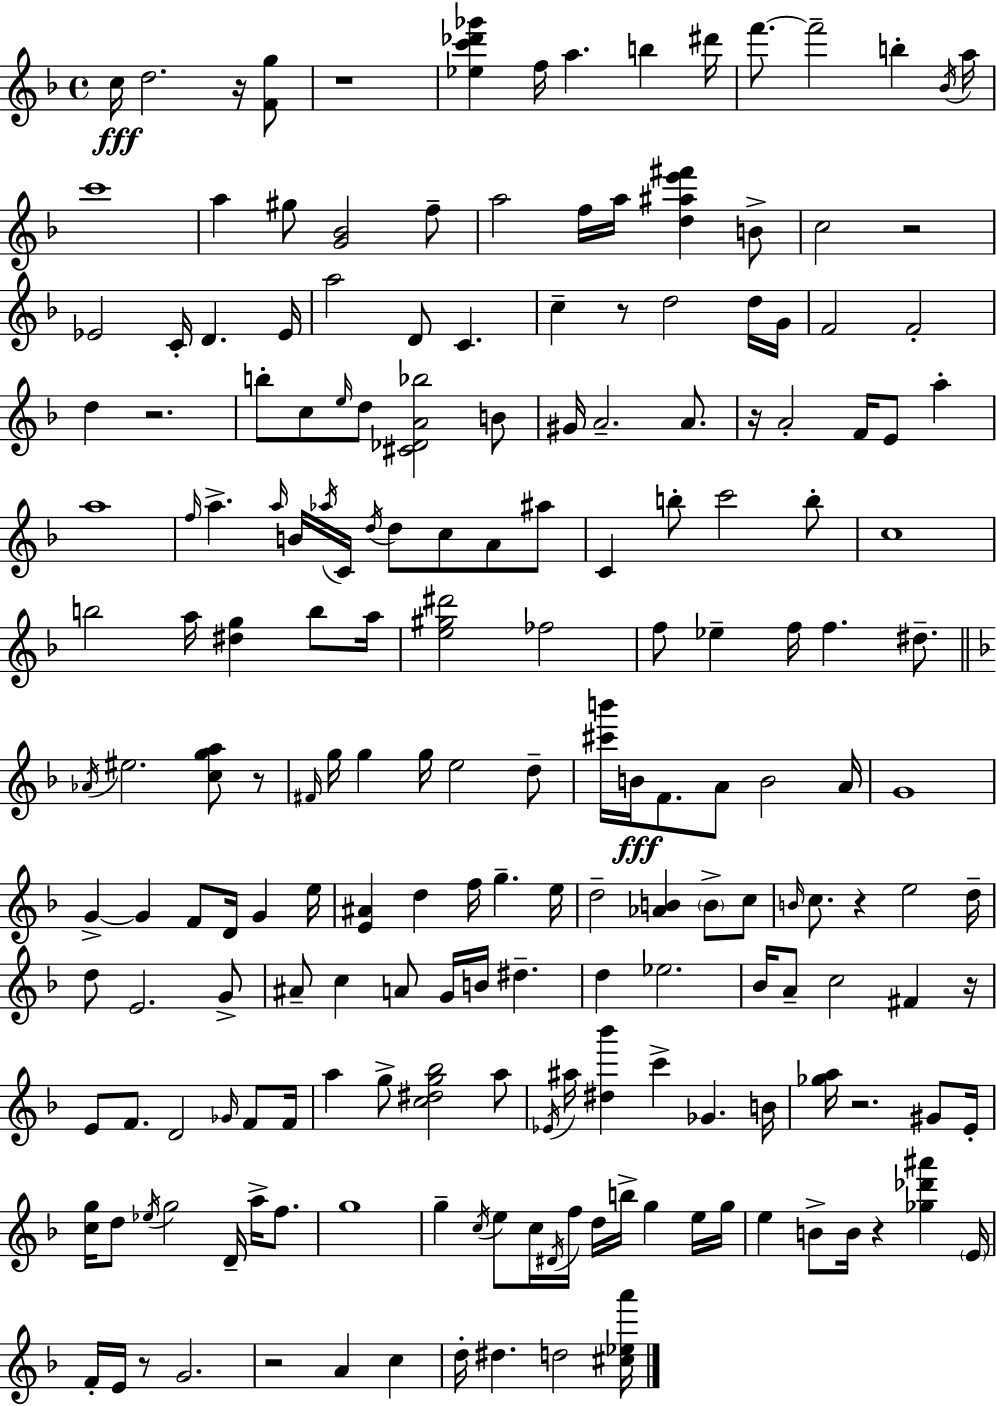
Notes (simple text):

C5/s D5/h. R/s [F4,G5]/e R/w [Eb5,C6,Db6,Gb6]/q F5/s A5/q. B5/q D#6/s F6/e. F6/h B5/q {Bb4/s} A5/s C6/w A5/q G#5/e [G4,Bb4]/h F5/e A5/h F5/s A5/s [D5,A#5,E6,F#6]/q B4/e C5/h R/h Eb4/h C4/s D4/q. Eb4/s A5/h D4/e C4/q. C5/q R/e D5/h D5/s G4/s F4/h F4/h D5/q R/h. B5/e C5/e {E5/s} D5/e [C#4,Db4,A4,Bb5]/h B4/e G#4/s A4/h. A4/e. R/s A4/h F4/s E4/e A5/q A5/w {F5/s} A5/q. {A5/s} B4/s {Ab5/s} C4/s {D5/s} D5/e C5/e A4/e A#5/e C4/q B5/e C6/h B5/e C5/w B5/h A5/s [D#5,G5]/q B5/e A5/s [E5,G#5,D#6]/h Fb5/h F5/e Eb5/q F5/s F5/q. D#5/e. {Ab4/s} E#5/h. [C5,G5,A5]/e R/e {F#4/s} G5/s G5/q G5/s E5/h D5/e [C#6,B6]/s B4/s F4/e. A4/e B4/h A4/s G4/w G4/q G4/q F4/e D4/s G4/q E5/s [E4,A#4]/q D5/q F5/s G5/q. E5/s D5/h [Ab4,B4]/q B4/e C5/e {B4/s} C5/e. R/q E5/h D5/s D5/e E4/h. G4/e A#4/e C5/q A4/e G4/s B4/s D#5/q. D5/q Eb5/h. Bb4/s A4/e C5/h F#4/q R/s E4/e F4/e. D4/h {Gb4/s} F4/e F4/s A5/q G5/e [C5,D#5,G5,Bb5]/h A5/e {Eb4/s} A#5/s [D#5,Bb6]/q C6/q Gb4/q. B4/s [Gb5,A5]/s R/h. G#4/e E4/s [C5,G5]/s D5/e {Eb5/s} G5/h D4/s A5/s F5/e. G5/w G5/q {C5/s} E5/e C5/s {D#4/s} F5/s D5/s B5/s G5/q E5/s G5/s E5/q B4/e B4/s R/q [Gb5,Db6,A#6]/q E4/s F4/s E4/s R/e G4/h. R/h A4/q C5/q D5/s D#5/q. D5/h [C#5,Eb5,A6]/s